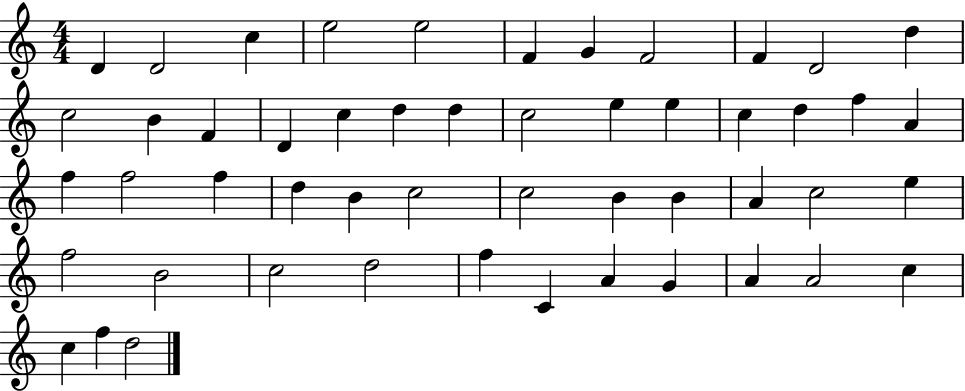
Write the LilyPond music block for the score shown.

{
  \clef treble
  \numericTimeSignature
  \time 4/4
  \key c \major
  d'4 d'2 c''4 | e''2 e''2 | f'4 g'4 f'2 | f'4 d'2 d''4 | \break c''2 b'4 f'4 | d'4 c''4 d''4 d''4 | c''2 e''4 e''4 | c''4 d''4 f''4 a'4 | \break f''4 f''2 f''4 | d''4 b'4 c''2 | c''2 b'4 b'4 | a'4 c''2 e''4 | \break f''2 b'2 | c''2 d''2 | f''4 c'4 a'4 g'4 | a'4 a'2 c''4 | \break c''4 f''4 d''2 | \bar "|."
}